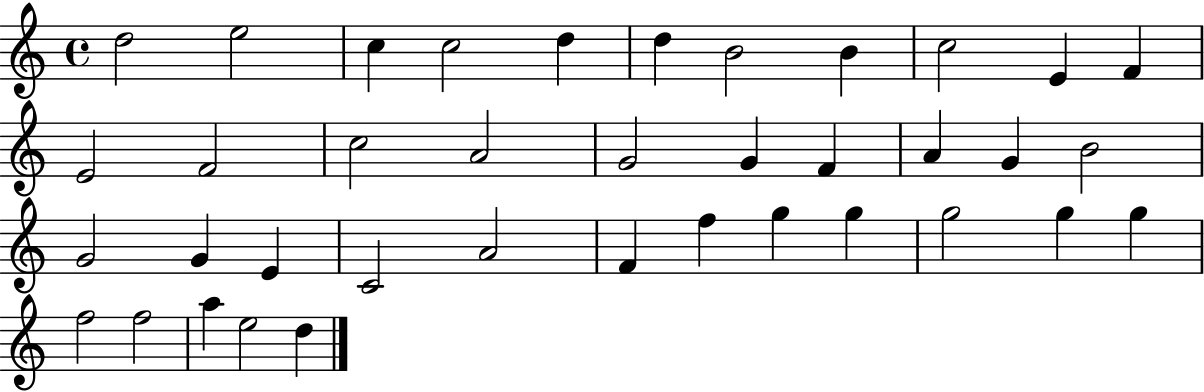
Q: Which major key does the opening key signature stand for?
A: C major